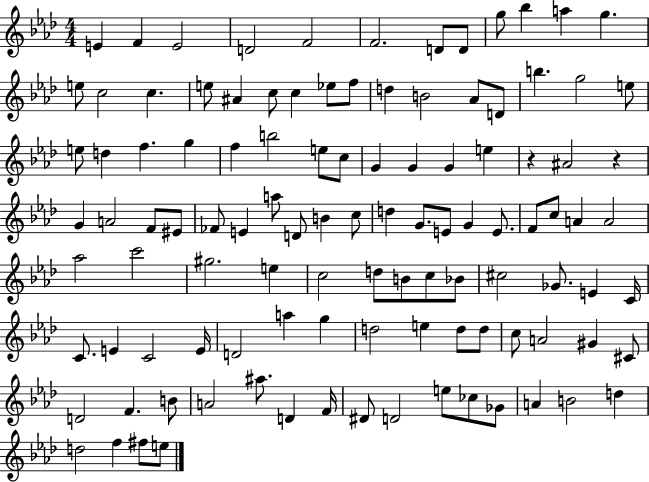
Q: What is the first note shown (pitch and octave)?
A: E4